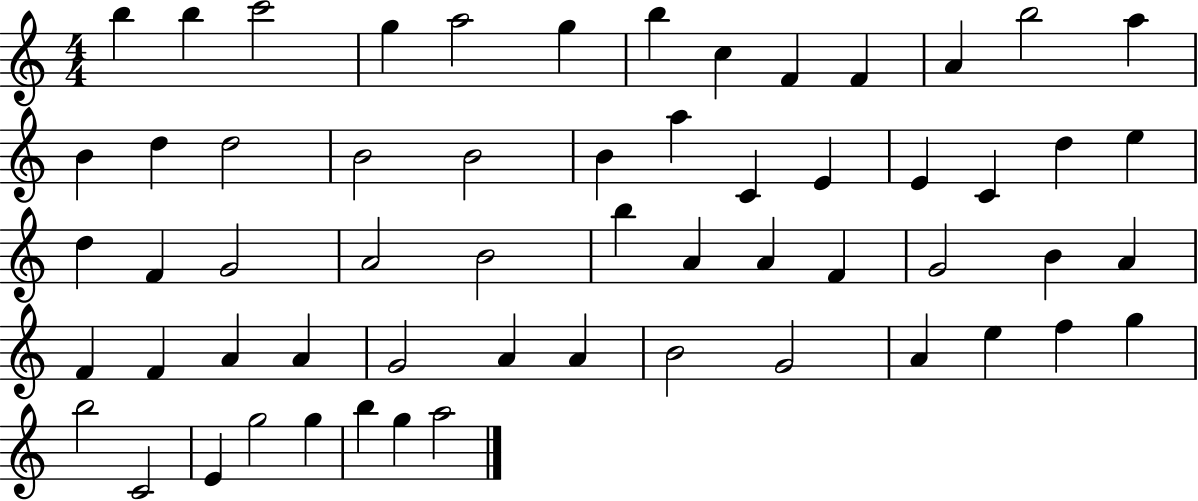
B5/q B5/q C6/h G5/q A5/h G5/q B5/q C5/q F4/q F4/q A4/q B5/h A5/q B4/q D5/q D5/h B4/h B4/h B4/q A5/q C4/q E4/q E4/q C4/q D5/q E5/q D5/q F4/q G4/h A4/h B4/h B5/q A4/q A4/q F4/q G4/h B4/q A4/q F4/q F4/q A4/q A4/q G4/h A4/q A4/q B4/h G4/h A4/q E5/q F5/q G5/q B5/h C4/h E4/q G5/h G5/q B5/q G5/q A5/h